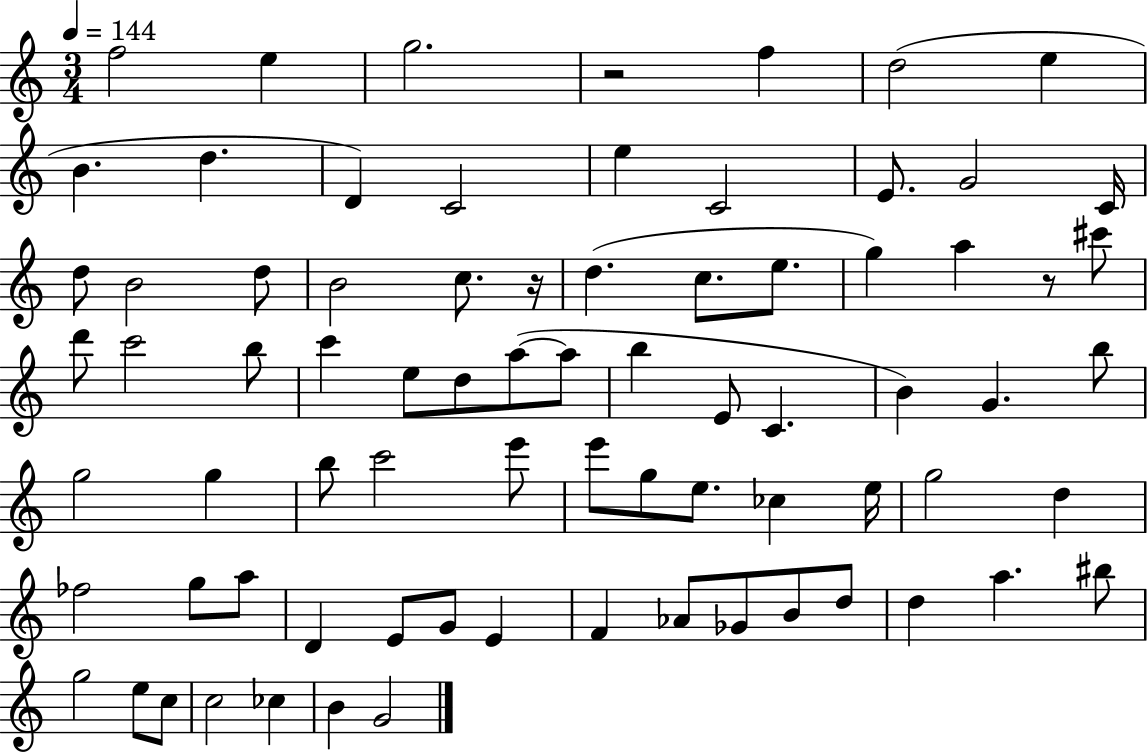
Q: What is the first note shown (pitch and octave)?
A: F5